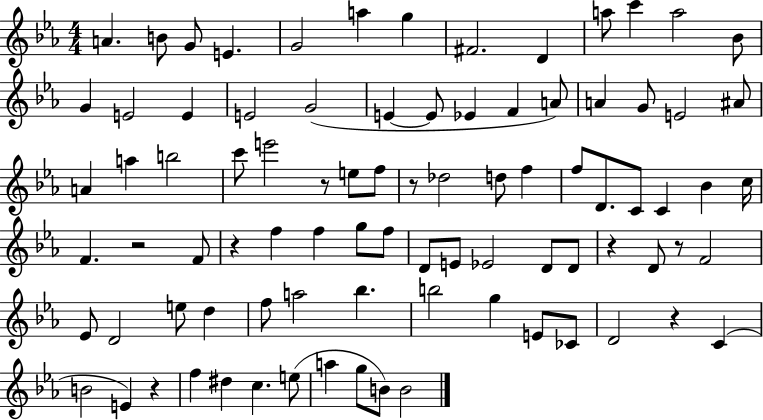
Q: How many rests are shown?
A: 8